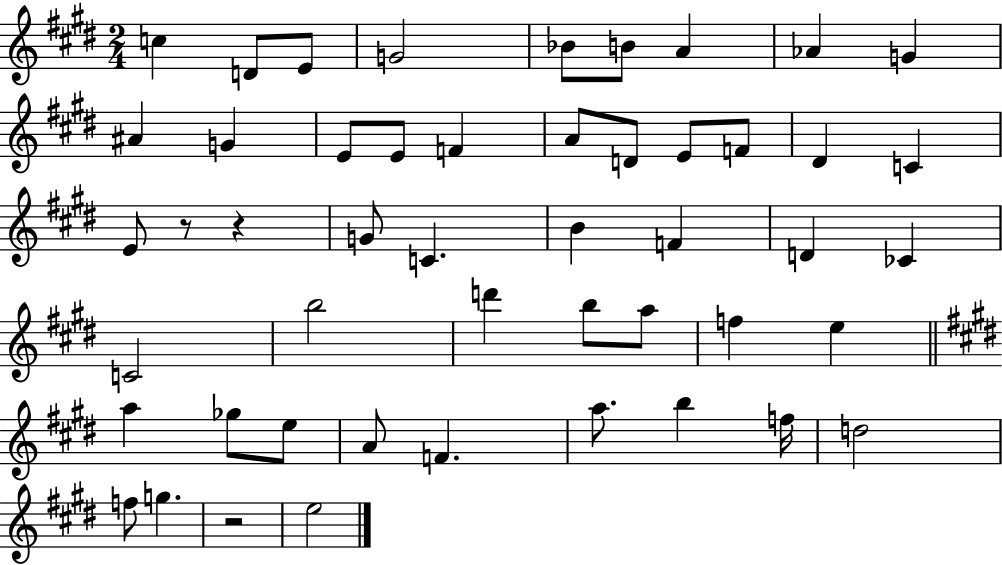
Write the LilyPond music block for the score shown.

{
  \clef treble
  \numericTimeSignature
  \time 2/4
  \key e \major
  c''4 d'8 e'8 | g'2 | bes'8 b'8 a'4 | aes'4 g'4 | \break ais'4 g'4 | e'8 e'8 f'4 | a'8 d'8 e'8 f'8 | dis'4 c'4 | \break e'8 r8 r4 | g'8 c'4. | b'4 f'4 | d'4 ces'4 | \break c'2 | b''2 | d'''4 b''8 a''8 | f''4 e''4 | \break \bar "||" \break \key e \major a''4 ges''8 e''8 | a'8 f'4. | a''8. b''4 f''16 | d''2 | \break f''8 g''4. | r2 | e''2 | \bar "|."
}